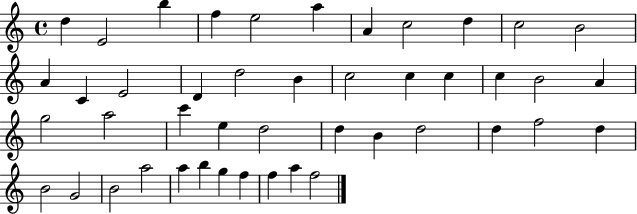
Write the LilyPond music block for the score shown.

{
  \clef treble
  \time 4/4
  \defaultTimeSignature
  \key c \major
  d''4 e'2 b''4 | f''4 e''2 a''4 | a'4 c''2 d''4 | c''2 b'2 | \break a'4 c'4 e'2 | d'4 d''2 b'4 | c''2 c''4 c''4 | c''4 b'2 a'4 | \break g''2 a''2 | c'''4 e''4 d''2 | d''4 b'4 d''2 | d''4 f''2 d''4 | \break b'2 g'2 | b'2 a''2 | a''4 b''4 g''4 f''4 | f''4 a''4 f''2 | \break \bar "|."
}